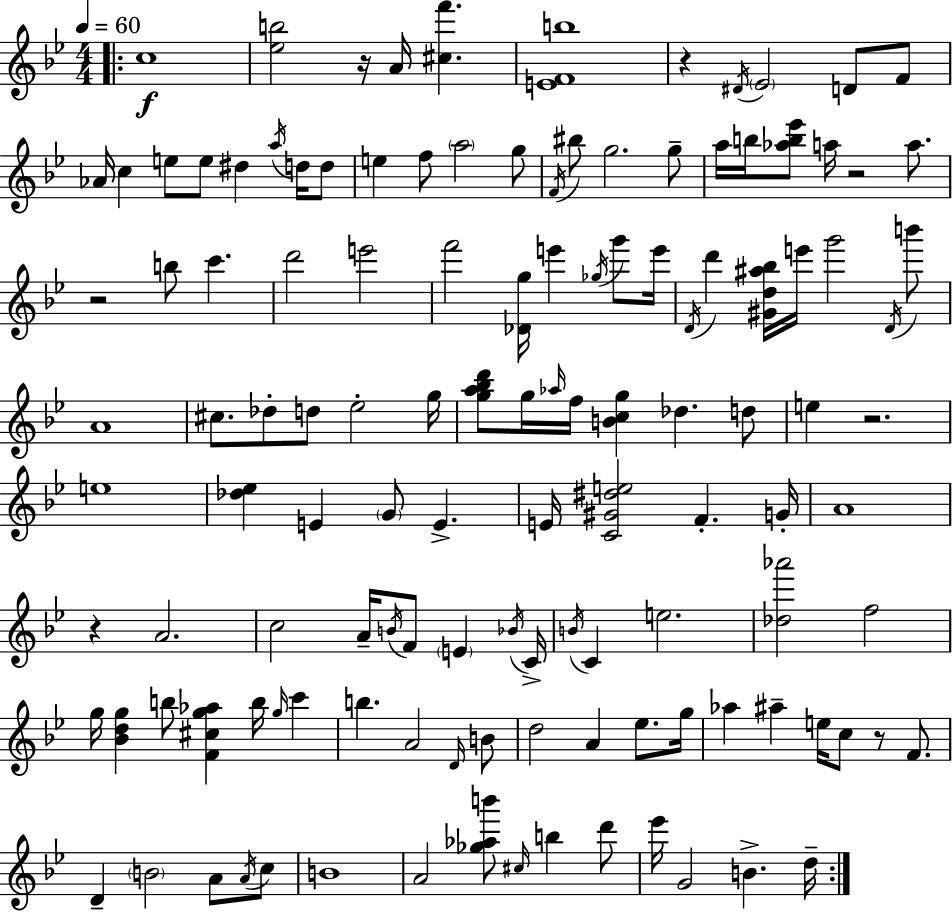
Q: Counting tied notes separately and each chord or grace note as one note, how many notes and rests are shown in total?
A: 126